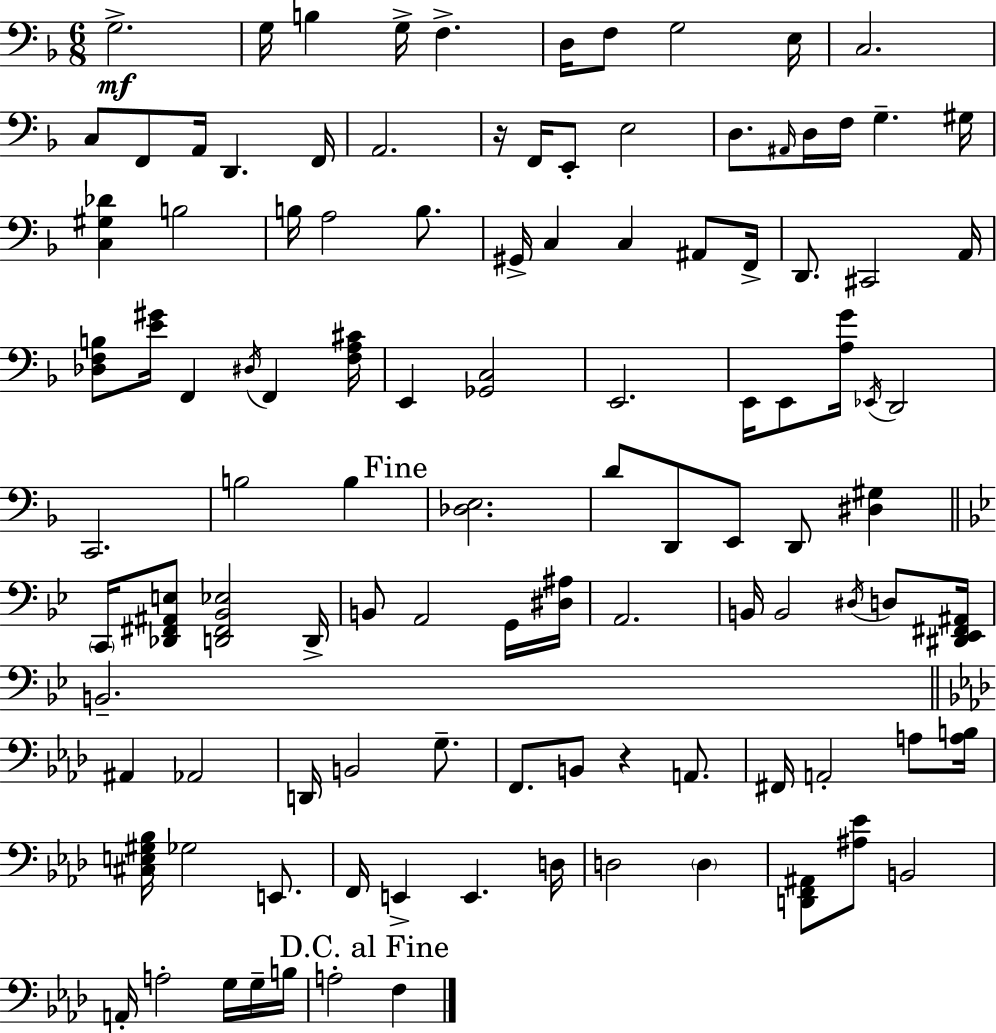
{
  \clef bass
  \numericTimeSignature
  \time 6/8
  \key d \minor
  g2.->\mf | g16 b4 g16-> f4.-> | d16 f8 g2 e16 | c2. | \break c8 f,8 a,16 d,4. f,16 | a,2. | r16 f,16 e,8-. e2 | d8. \grace { ais,16 } d16 f16 g4.-- gis16 | \break <c gis des'>4 b2 | b16 a2 b8. | gis,16-> c4 c4 ais,8 f,16-> | d,8. cis,2 a,16 | \break <des f b>8 <e' gis'>16 f,4 \acciaccatura { dis16 } f,4 <f a cis'>16 | e,4 <ges, c>2 | e,2. | e,16 e,8 <a g'>16 \acciaccatura { ees,16 } d,2 | \break c,2. | b2 b4 | \once \override Score.RehearsalMark.break-visibility = #begin-of-line-invisible \once \override Score.RehearsalMark.self-alignment-X = #RIGHT \mark "Fine" <des e>2. | d'8 d,8 e,8 d,8 <dis gis>4 | \break \bar "||" \break \key bes \major \parenthesize c,16 <des, fis, ais, e>8 <d, fis, bes, ees>2 d,16-> | b,8 a,2 g,16 <dis ais>16 | a,2. | b,16 b,2 \acciaccatura { dis16 } d8 <dis, ees, fis, ais,>16 | \break b,2.-- | \bar "||" \break \key f \minor ais,4 aes,2 | d,16 b,2 g8.-- | f,8. b,8 r4 a,8. | fis,16 a,2-. a8 <a b>16 | \break <cis e gis bes>16 ges2 e,8. | f,16 e,4-> e,4. d16 | d2 \parenthesize d4 | <d, f, ais,>8 <ais ees'>8 b,2 | \break a,16-. a2-. g16 g16-- b16 | a2-. f4 | \once \override Score.RehearsalMark.break-visibility = #begin-of-line-invisible \once \override Score.RehearsalMark.self-alignment-X = #RIGHT \mark "D.C. al Fine" \bar "|."
}